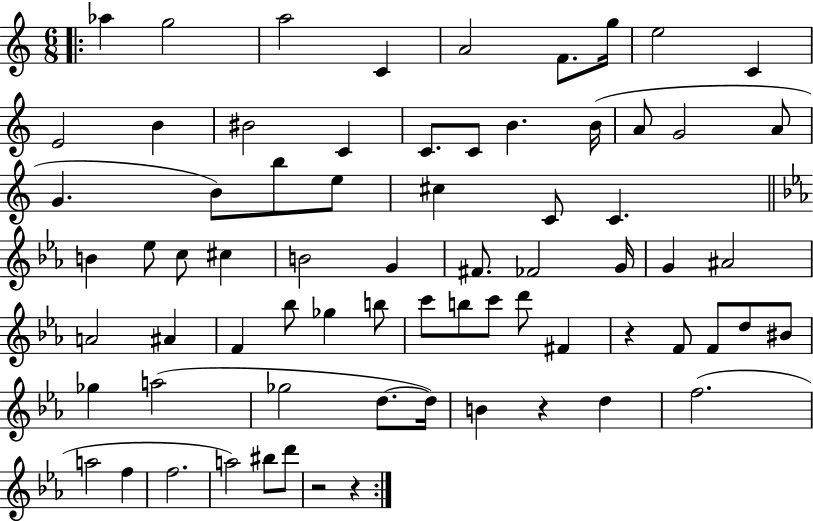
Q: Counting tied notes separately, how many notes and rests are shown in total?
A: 71